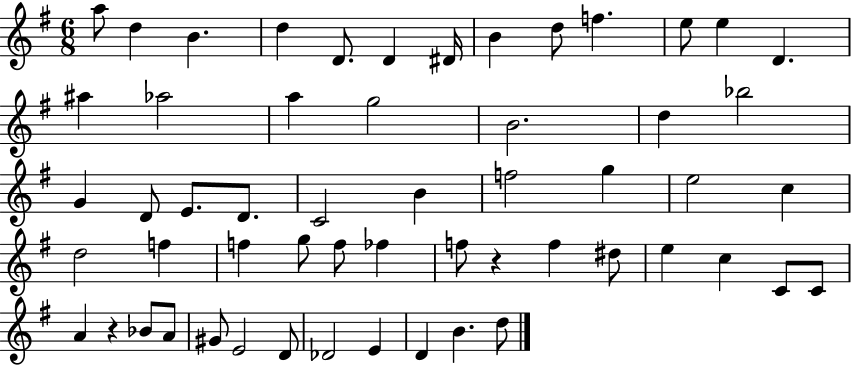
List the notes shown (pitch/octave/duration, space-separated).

A5/e D5/q B4/q. D5/q D4/e. D4/q D#4/s B4/q D5/e F5/q. E5/e E5/q D4/q. A#5/q Ab5/h A5/q G5/h B4/h. D5/q Bb5/h G4/q D4/e E4/e. D4/e. C4/h B4/q F5/h G5/q E5/h C5/q D5/h F5/q F5/q G5/e F5/e Fb5/q F5/e R/q F5/q D#5/e E5/q C5/q C4/e C4/e A4/q R/q Bb4/e A4/e G#4/e E4/h D4/e Db4/h E4/q D4/q B4/q. D5/e